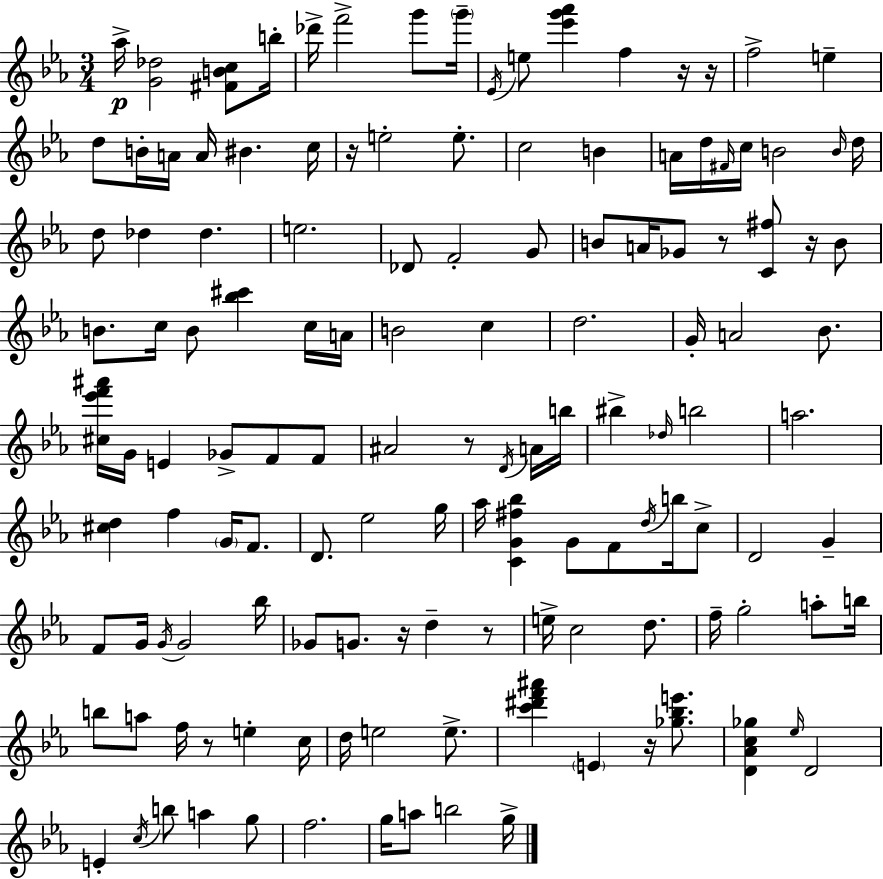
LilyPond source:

{
  \clef treble
  \numericTimeSignature
  \time 3/4
  \key ees \major
  aes''16->\p <g' des''>2 <fis' b' c''>8 b''16-. | des'''16-> f'''2-> g'''8 \parenthesize g'''16-- | \acciaccatura { ees'16 } e''8 <ees''' g''' aes'''>4 f''4 r16 r16 | f''2-> e''4-- | \break d''8 b'16-. a'16 a'16 bis'4. c''16 | r16 e''2-. e''8.-. | c''2 b'4 | a'16 d''16 \grace { fis'16 } c''16 b'2 \grace { b'16 } d''16 | \break d''8 des''4 des''4. | e''2. | des'8 f'2-. g'8 | b'8 a'16 ges'8 r8 <c' fis''>8 r16 b'8 | \break b'8. c''16 b'8 <bes'' cis'''>4 c''16 a'16 | b'2 c''4 | d''2. | g'16-. a'2 bes'8. | \break <cis'' ees''' f''' ais'''>16 g'16 e'4 ges'8-> f'8 f'8 | ais'2 r8 \acciaccatura { d'16 } a'16 b''16 | bis''4-> \grace { des''16 } b''2 | a''2. | \break <cis'' d''>4 f''4 \parenthesize g'16 f'8. | d'8. ees''2 g''16 | aes''16 <c' g' fis'' bes''>4 g'8 f'8 \acciaccatura { d''16 } b''16 c''8-> | d'2 g'4-- | \break f'8 g'16 \acciaccatura { g'16 } g'2 bes''16 | ges'8 g'8. r16 d''4-- r8 | e''16-> c''2 d''8. | f''16-- g''2-. a''8-. b''16 | \break b''8 a''8 f''16 r8 e''4-. c''16 | d''16 e''2 e''8.-> | <c''' dis''' f''' ais'''>4 \parenthesize e'4 r16 <ges'' bes'' e'''>8. | <d' aes' c'' ges''>4 \grace { ees''16 } d'2 | \break e'4-. \acciaccatura { c''16 } b''8 a''4 g''8 | f''2. | g''16 a''8 b''2 g''16-> | \bar "|."
}